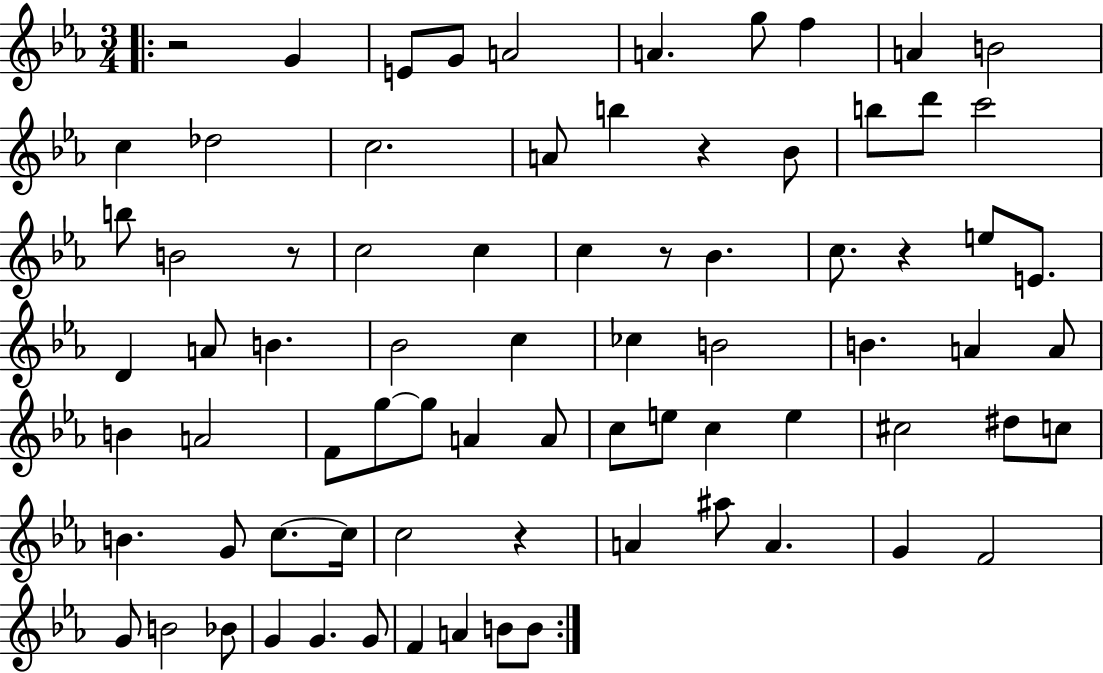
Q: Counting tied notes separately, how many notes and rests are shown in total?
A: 77